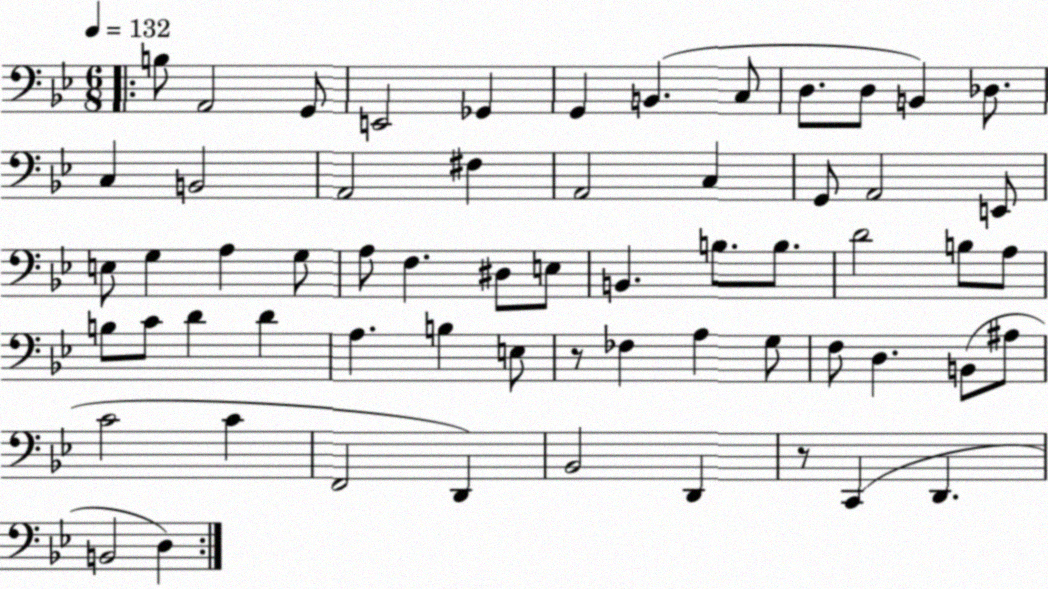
X:1
T:
M:6/8
L:1/8
Q:1/4=132
K:Bb clef=bass
|: =B, A,,4 G,, | =E,,4 _G,,2 | G,,2 (=B,,3 C, | D,3/2 D, =B,,2) _D,3/2 |
C,2 =B,,4 | A,,4 ^F,2 | A,,4 C,2 | G,, A,,4 =E,, |
=E, G,2 A,2 G, | A, F,3 ^D, =E, | =B,,3 =B,3/2 =B,3/2 | D4 =B, A, |
=B, C D2 D2 | A,3 =B,2 =E, | z _F,2 A,2 G, | F, D,3 (=B,, ^A, |
C4 C2 | F,,4 D,,2) | B,,4 D,,2 | z (C,,2 D,,3 |
=B,,4 D,2) :|